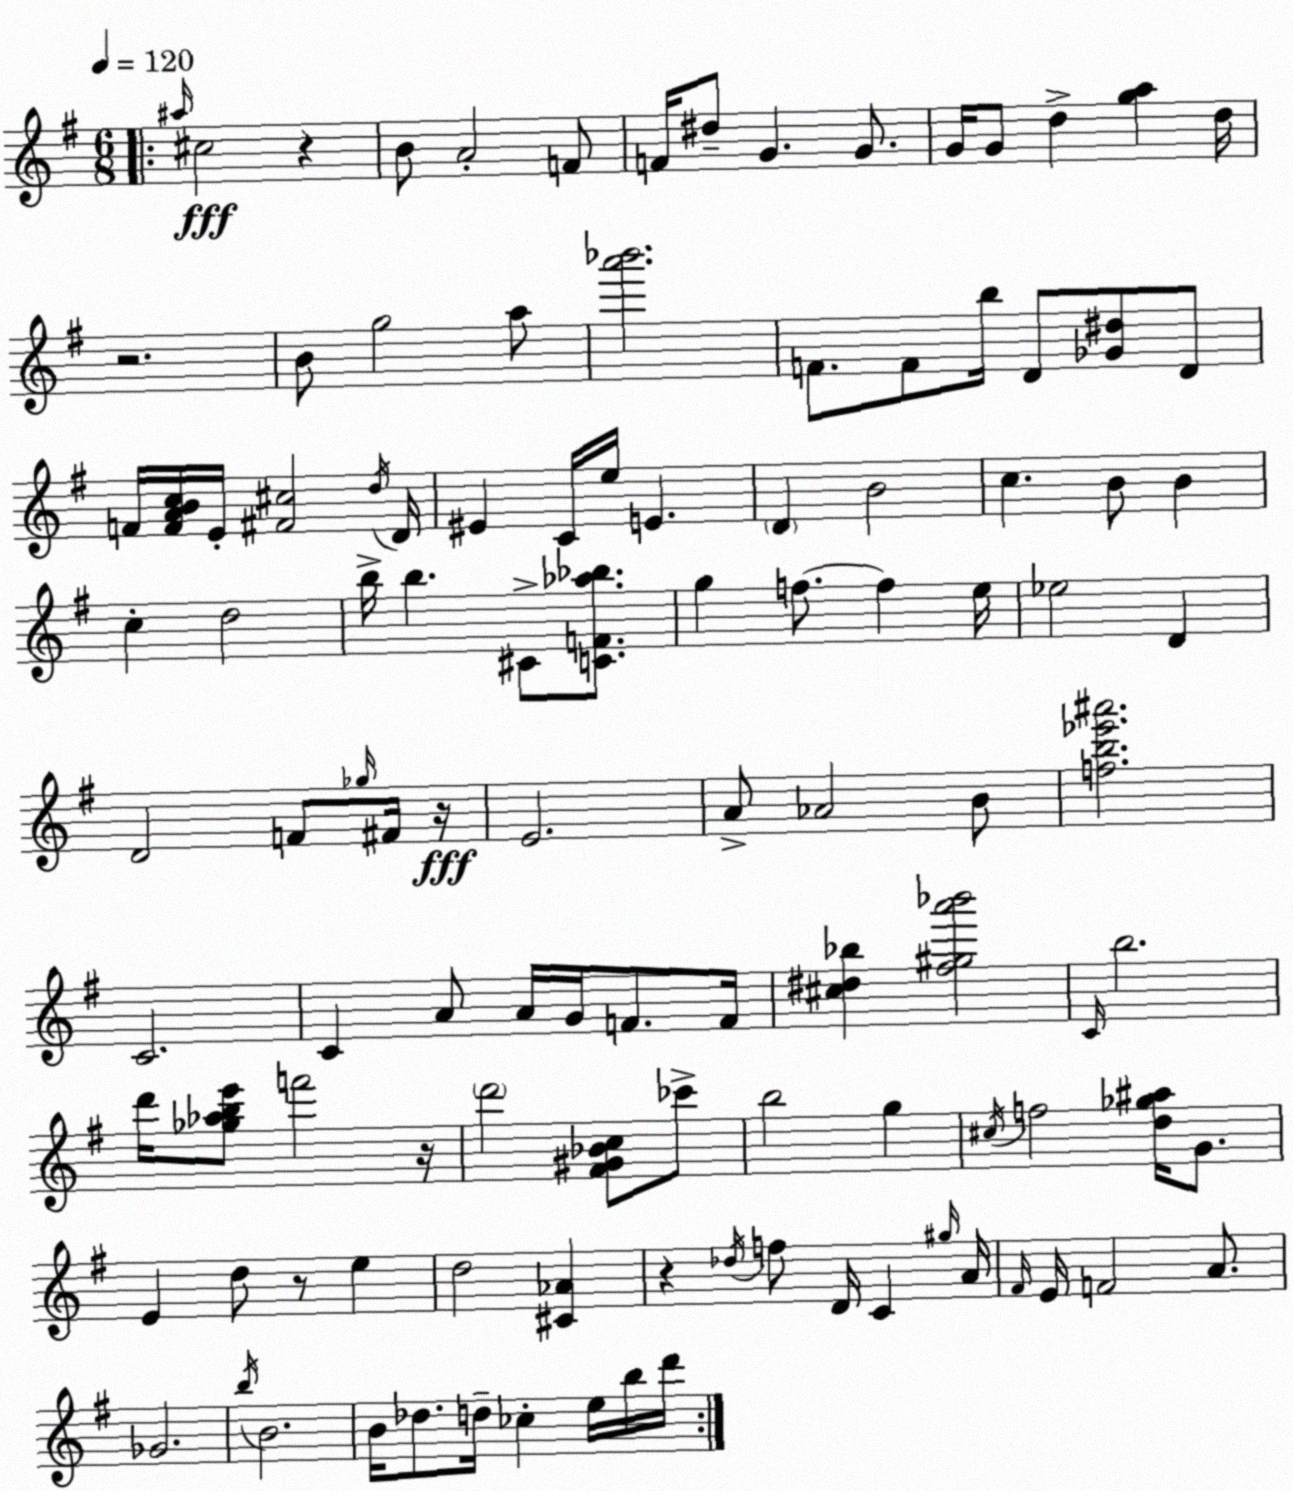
X:1
T:
M:6/8
L:1/8
Q:1/4=120
K:G
|: {^a/2} !fff!^c4 z2 | B .A4 =F | =F/2 !tenuto!^d G3 G3/2 | G/2 G !accent!d2 [ga]2 d/2 |
z6 | B g4 a | [a'_b']6 | =F3/2 =F b/2 D [_G^d] =D |
=F/2 [=FABc]/2 .E/2 [^F^c]4 {/d/2} D/2 | ^E2 C/2 =e/2 =E3 | D2 B4 | c3 B B2 |
.c2 d4 | !accent!b/2 b3 !accent!^C [=C=F_a_b]3/2 | g2 =f3/2- =f2 e/2 | _e4 D2 |
D4 =F {_g/2} ^F/2 !fff!z/2 | E6 | !accent!A _A4 B | [=fb_e'^a']6 |
C6 | C2 A A/2 G/2 =F3/2 =F/2 | [^c^d_b]2 [f^ga'_b']4 | {C/2} b6 |
d'/2 [_g_abe'] =f'4 z/2 | d'4 [F^G_Bc] !accent!_c' | b4 g2 | {/^c/2} =f4 [d_g^a]/2 =G3/2 |
E2 d z e2 | d4 [^C_A]2 | z2 {/_d/2} =f =D/2 C2 {^g/2} A/2 | {F/2} E/2 =F4 A3/2 |
_G6 | {/b/2} B6 | B/2 _d3/2 !tenuto!=d/2 ._c2 e/2 b/2 =d'/2 :|